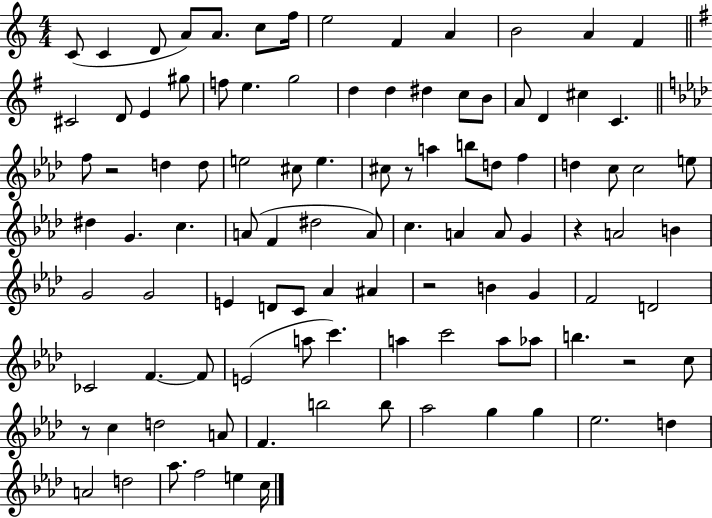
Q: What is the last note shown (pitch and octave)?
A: C5